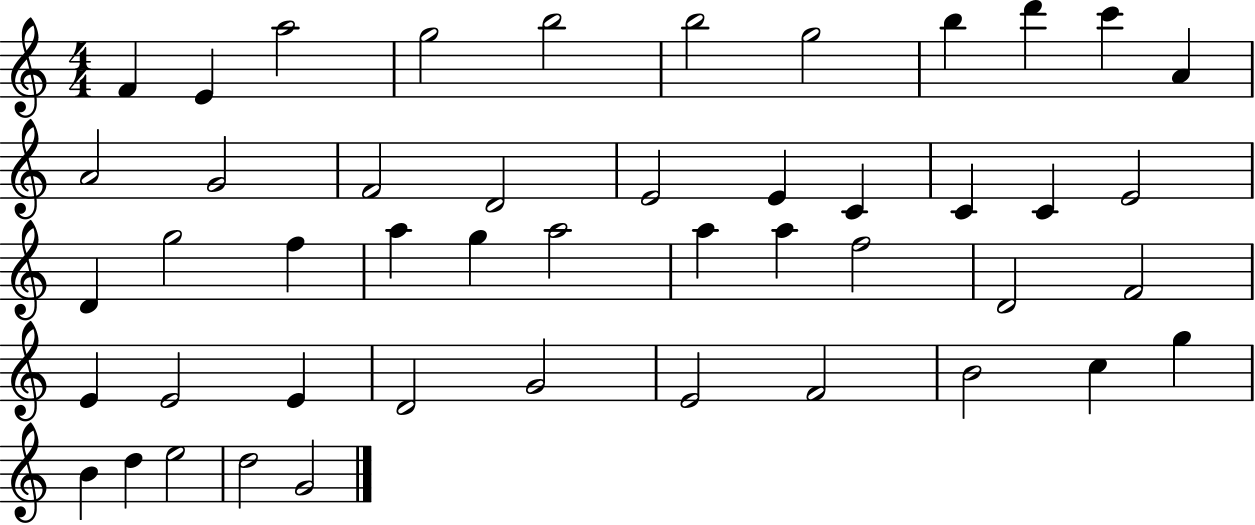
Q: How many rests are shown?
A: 0